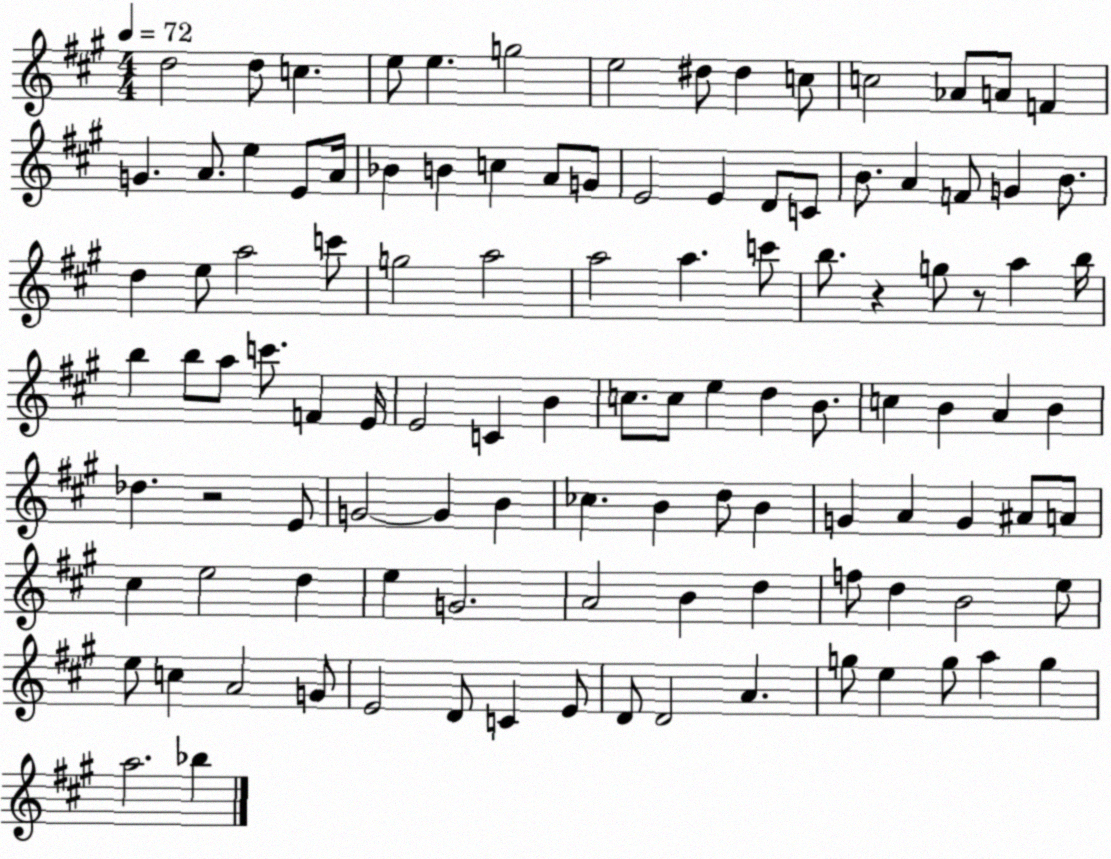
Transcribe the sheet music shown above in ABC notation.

X:1
T:
M:4/4
L:1/8
Q:1/4=72
K:A
d4 d =c3 | e e3 =g4 | e4 ^d ^d2 =c | =c4 _A =A =F2 |
=G3 A3/2 e2 E A/2 | _B2 =B2 =c2 A =G | E4 E2 D =C | B3/2 A2 =F =G2 B3/2 |
d2 e a4 =c' | =g4 a4 | a4 a3 =c' | b3/2 z2 =g z a2 b/2 |
b2 b a =c'3/2 =F2 E/2 | E4 =C2 B2 | =c3/2 =c e2 d2 B3/2 | =c2 B2 A2 B2 |
_d3 z4 E | =G4- =G2 B2 | _c3 B2 d B2 | =G2 A2 =G2 ^A =A |
c2 e4 d2 | e2 =G6 | A4 B2 d2 | =f d2 B4 e |
e =c2 A4 =G | E4 D =C2 E | D D4 A3 | =g e2 =g a2 =g2 |
a6 _b2 |]